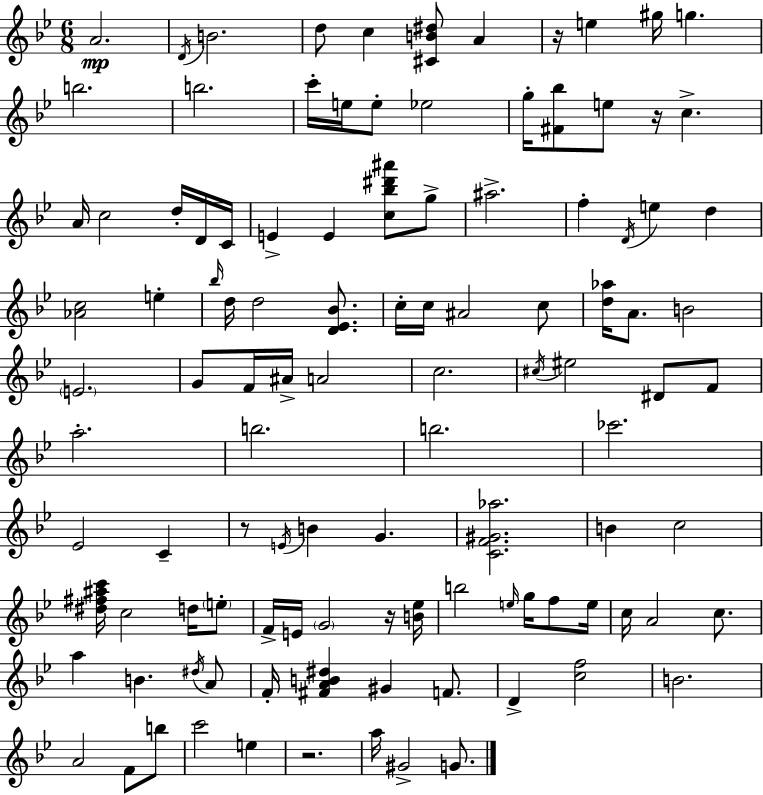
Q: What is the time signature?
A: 6/8